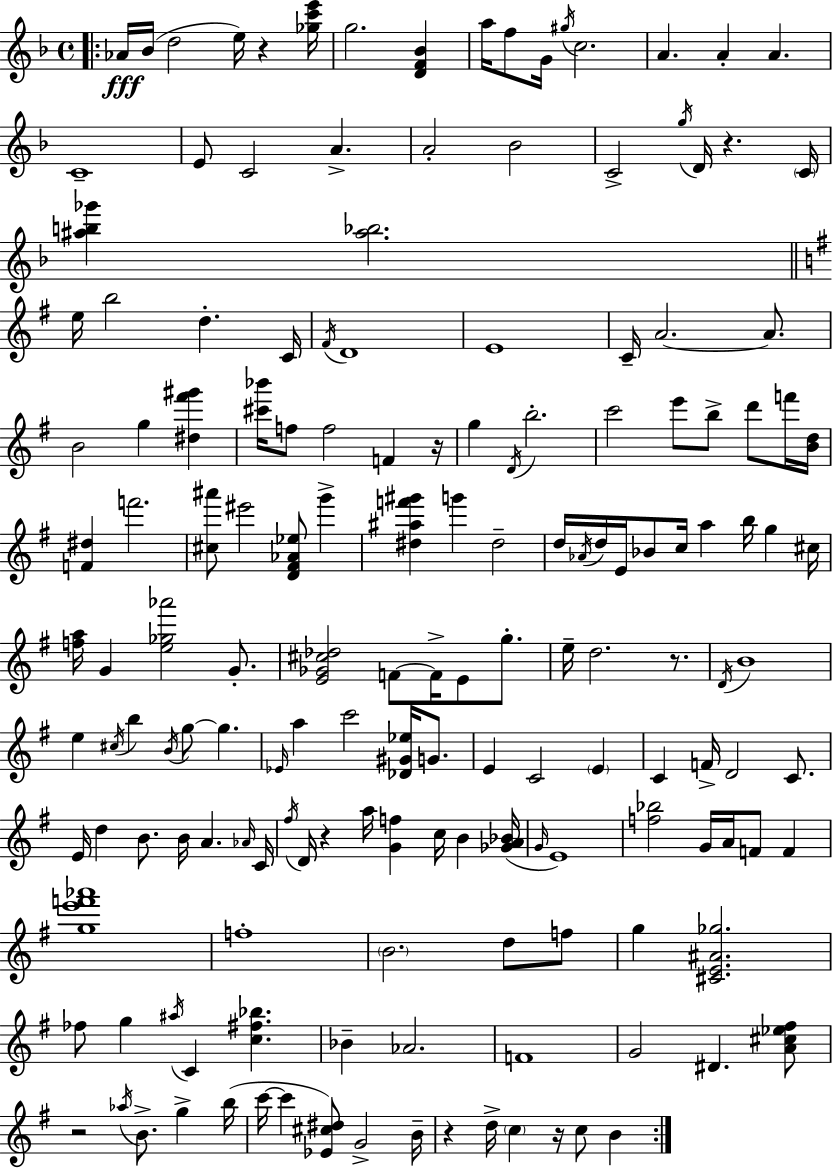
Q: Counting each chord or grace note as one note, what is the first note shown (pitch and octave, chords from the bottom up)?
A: Ab4